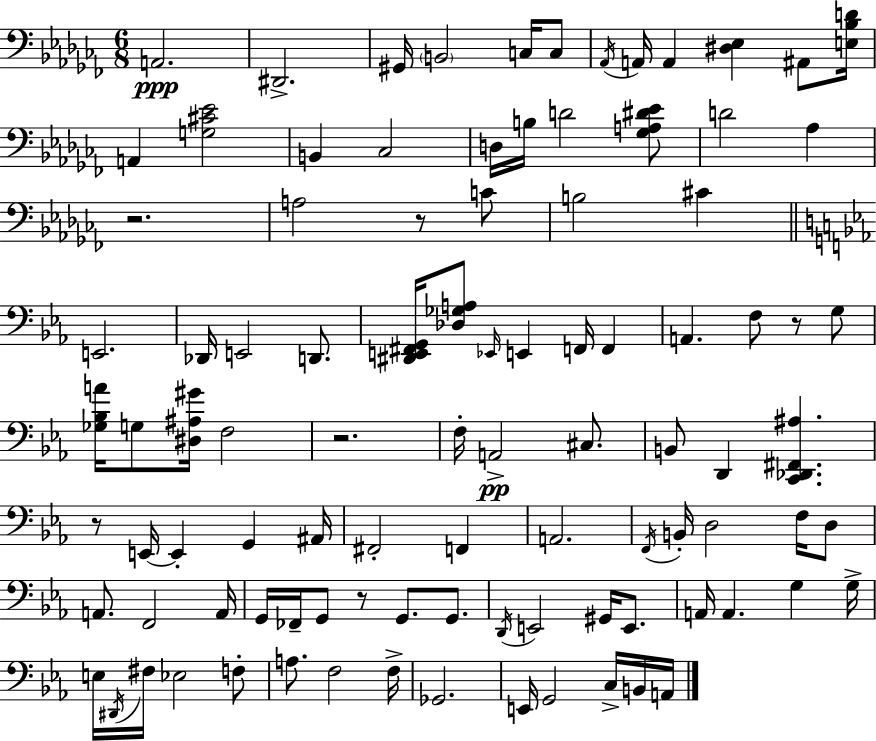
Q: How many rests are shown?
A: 6